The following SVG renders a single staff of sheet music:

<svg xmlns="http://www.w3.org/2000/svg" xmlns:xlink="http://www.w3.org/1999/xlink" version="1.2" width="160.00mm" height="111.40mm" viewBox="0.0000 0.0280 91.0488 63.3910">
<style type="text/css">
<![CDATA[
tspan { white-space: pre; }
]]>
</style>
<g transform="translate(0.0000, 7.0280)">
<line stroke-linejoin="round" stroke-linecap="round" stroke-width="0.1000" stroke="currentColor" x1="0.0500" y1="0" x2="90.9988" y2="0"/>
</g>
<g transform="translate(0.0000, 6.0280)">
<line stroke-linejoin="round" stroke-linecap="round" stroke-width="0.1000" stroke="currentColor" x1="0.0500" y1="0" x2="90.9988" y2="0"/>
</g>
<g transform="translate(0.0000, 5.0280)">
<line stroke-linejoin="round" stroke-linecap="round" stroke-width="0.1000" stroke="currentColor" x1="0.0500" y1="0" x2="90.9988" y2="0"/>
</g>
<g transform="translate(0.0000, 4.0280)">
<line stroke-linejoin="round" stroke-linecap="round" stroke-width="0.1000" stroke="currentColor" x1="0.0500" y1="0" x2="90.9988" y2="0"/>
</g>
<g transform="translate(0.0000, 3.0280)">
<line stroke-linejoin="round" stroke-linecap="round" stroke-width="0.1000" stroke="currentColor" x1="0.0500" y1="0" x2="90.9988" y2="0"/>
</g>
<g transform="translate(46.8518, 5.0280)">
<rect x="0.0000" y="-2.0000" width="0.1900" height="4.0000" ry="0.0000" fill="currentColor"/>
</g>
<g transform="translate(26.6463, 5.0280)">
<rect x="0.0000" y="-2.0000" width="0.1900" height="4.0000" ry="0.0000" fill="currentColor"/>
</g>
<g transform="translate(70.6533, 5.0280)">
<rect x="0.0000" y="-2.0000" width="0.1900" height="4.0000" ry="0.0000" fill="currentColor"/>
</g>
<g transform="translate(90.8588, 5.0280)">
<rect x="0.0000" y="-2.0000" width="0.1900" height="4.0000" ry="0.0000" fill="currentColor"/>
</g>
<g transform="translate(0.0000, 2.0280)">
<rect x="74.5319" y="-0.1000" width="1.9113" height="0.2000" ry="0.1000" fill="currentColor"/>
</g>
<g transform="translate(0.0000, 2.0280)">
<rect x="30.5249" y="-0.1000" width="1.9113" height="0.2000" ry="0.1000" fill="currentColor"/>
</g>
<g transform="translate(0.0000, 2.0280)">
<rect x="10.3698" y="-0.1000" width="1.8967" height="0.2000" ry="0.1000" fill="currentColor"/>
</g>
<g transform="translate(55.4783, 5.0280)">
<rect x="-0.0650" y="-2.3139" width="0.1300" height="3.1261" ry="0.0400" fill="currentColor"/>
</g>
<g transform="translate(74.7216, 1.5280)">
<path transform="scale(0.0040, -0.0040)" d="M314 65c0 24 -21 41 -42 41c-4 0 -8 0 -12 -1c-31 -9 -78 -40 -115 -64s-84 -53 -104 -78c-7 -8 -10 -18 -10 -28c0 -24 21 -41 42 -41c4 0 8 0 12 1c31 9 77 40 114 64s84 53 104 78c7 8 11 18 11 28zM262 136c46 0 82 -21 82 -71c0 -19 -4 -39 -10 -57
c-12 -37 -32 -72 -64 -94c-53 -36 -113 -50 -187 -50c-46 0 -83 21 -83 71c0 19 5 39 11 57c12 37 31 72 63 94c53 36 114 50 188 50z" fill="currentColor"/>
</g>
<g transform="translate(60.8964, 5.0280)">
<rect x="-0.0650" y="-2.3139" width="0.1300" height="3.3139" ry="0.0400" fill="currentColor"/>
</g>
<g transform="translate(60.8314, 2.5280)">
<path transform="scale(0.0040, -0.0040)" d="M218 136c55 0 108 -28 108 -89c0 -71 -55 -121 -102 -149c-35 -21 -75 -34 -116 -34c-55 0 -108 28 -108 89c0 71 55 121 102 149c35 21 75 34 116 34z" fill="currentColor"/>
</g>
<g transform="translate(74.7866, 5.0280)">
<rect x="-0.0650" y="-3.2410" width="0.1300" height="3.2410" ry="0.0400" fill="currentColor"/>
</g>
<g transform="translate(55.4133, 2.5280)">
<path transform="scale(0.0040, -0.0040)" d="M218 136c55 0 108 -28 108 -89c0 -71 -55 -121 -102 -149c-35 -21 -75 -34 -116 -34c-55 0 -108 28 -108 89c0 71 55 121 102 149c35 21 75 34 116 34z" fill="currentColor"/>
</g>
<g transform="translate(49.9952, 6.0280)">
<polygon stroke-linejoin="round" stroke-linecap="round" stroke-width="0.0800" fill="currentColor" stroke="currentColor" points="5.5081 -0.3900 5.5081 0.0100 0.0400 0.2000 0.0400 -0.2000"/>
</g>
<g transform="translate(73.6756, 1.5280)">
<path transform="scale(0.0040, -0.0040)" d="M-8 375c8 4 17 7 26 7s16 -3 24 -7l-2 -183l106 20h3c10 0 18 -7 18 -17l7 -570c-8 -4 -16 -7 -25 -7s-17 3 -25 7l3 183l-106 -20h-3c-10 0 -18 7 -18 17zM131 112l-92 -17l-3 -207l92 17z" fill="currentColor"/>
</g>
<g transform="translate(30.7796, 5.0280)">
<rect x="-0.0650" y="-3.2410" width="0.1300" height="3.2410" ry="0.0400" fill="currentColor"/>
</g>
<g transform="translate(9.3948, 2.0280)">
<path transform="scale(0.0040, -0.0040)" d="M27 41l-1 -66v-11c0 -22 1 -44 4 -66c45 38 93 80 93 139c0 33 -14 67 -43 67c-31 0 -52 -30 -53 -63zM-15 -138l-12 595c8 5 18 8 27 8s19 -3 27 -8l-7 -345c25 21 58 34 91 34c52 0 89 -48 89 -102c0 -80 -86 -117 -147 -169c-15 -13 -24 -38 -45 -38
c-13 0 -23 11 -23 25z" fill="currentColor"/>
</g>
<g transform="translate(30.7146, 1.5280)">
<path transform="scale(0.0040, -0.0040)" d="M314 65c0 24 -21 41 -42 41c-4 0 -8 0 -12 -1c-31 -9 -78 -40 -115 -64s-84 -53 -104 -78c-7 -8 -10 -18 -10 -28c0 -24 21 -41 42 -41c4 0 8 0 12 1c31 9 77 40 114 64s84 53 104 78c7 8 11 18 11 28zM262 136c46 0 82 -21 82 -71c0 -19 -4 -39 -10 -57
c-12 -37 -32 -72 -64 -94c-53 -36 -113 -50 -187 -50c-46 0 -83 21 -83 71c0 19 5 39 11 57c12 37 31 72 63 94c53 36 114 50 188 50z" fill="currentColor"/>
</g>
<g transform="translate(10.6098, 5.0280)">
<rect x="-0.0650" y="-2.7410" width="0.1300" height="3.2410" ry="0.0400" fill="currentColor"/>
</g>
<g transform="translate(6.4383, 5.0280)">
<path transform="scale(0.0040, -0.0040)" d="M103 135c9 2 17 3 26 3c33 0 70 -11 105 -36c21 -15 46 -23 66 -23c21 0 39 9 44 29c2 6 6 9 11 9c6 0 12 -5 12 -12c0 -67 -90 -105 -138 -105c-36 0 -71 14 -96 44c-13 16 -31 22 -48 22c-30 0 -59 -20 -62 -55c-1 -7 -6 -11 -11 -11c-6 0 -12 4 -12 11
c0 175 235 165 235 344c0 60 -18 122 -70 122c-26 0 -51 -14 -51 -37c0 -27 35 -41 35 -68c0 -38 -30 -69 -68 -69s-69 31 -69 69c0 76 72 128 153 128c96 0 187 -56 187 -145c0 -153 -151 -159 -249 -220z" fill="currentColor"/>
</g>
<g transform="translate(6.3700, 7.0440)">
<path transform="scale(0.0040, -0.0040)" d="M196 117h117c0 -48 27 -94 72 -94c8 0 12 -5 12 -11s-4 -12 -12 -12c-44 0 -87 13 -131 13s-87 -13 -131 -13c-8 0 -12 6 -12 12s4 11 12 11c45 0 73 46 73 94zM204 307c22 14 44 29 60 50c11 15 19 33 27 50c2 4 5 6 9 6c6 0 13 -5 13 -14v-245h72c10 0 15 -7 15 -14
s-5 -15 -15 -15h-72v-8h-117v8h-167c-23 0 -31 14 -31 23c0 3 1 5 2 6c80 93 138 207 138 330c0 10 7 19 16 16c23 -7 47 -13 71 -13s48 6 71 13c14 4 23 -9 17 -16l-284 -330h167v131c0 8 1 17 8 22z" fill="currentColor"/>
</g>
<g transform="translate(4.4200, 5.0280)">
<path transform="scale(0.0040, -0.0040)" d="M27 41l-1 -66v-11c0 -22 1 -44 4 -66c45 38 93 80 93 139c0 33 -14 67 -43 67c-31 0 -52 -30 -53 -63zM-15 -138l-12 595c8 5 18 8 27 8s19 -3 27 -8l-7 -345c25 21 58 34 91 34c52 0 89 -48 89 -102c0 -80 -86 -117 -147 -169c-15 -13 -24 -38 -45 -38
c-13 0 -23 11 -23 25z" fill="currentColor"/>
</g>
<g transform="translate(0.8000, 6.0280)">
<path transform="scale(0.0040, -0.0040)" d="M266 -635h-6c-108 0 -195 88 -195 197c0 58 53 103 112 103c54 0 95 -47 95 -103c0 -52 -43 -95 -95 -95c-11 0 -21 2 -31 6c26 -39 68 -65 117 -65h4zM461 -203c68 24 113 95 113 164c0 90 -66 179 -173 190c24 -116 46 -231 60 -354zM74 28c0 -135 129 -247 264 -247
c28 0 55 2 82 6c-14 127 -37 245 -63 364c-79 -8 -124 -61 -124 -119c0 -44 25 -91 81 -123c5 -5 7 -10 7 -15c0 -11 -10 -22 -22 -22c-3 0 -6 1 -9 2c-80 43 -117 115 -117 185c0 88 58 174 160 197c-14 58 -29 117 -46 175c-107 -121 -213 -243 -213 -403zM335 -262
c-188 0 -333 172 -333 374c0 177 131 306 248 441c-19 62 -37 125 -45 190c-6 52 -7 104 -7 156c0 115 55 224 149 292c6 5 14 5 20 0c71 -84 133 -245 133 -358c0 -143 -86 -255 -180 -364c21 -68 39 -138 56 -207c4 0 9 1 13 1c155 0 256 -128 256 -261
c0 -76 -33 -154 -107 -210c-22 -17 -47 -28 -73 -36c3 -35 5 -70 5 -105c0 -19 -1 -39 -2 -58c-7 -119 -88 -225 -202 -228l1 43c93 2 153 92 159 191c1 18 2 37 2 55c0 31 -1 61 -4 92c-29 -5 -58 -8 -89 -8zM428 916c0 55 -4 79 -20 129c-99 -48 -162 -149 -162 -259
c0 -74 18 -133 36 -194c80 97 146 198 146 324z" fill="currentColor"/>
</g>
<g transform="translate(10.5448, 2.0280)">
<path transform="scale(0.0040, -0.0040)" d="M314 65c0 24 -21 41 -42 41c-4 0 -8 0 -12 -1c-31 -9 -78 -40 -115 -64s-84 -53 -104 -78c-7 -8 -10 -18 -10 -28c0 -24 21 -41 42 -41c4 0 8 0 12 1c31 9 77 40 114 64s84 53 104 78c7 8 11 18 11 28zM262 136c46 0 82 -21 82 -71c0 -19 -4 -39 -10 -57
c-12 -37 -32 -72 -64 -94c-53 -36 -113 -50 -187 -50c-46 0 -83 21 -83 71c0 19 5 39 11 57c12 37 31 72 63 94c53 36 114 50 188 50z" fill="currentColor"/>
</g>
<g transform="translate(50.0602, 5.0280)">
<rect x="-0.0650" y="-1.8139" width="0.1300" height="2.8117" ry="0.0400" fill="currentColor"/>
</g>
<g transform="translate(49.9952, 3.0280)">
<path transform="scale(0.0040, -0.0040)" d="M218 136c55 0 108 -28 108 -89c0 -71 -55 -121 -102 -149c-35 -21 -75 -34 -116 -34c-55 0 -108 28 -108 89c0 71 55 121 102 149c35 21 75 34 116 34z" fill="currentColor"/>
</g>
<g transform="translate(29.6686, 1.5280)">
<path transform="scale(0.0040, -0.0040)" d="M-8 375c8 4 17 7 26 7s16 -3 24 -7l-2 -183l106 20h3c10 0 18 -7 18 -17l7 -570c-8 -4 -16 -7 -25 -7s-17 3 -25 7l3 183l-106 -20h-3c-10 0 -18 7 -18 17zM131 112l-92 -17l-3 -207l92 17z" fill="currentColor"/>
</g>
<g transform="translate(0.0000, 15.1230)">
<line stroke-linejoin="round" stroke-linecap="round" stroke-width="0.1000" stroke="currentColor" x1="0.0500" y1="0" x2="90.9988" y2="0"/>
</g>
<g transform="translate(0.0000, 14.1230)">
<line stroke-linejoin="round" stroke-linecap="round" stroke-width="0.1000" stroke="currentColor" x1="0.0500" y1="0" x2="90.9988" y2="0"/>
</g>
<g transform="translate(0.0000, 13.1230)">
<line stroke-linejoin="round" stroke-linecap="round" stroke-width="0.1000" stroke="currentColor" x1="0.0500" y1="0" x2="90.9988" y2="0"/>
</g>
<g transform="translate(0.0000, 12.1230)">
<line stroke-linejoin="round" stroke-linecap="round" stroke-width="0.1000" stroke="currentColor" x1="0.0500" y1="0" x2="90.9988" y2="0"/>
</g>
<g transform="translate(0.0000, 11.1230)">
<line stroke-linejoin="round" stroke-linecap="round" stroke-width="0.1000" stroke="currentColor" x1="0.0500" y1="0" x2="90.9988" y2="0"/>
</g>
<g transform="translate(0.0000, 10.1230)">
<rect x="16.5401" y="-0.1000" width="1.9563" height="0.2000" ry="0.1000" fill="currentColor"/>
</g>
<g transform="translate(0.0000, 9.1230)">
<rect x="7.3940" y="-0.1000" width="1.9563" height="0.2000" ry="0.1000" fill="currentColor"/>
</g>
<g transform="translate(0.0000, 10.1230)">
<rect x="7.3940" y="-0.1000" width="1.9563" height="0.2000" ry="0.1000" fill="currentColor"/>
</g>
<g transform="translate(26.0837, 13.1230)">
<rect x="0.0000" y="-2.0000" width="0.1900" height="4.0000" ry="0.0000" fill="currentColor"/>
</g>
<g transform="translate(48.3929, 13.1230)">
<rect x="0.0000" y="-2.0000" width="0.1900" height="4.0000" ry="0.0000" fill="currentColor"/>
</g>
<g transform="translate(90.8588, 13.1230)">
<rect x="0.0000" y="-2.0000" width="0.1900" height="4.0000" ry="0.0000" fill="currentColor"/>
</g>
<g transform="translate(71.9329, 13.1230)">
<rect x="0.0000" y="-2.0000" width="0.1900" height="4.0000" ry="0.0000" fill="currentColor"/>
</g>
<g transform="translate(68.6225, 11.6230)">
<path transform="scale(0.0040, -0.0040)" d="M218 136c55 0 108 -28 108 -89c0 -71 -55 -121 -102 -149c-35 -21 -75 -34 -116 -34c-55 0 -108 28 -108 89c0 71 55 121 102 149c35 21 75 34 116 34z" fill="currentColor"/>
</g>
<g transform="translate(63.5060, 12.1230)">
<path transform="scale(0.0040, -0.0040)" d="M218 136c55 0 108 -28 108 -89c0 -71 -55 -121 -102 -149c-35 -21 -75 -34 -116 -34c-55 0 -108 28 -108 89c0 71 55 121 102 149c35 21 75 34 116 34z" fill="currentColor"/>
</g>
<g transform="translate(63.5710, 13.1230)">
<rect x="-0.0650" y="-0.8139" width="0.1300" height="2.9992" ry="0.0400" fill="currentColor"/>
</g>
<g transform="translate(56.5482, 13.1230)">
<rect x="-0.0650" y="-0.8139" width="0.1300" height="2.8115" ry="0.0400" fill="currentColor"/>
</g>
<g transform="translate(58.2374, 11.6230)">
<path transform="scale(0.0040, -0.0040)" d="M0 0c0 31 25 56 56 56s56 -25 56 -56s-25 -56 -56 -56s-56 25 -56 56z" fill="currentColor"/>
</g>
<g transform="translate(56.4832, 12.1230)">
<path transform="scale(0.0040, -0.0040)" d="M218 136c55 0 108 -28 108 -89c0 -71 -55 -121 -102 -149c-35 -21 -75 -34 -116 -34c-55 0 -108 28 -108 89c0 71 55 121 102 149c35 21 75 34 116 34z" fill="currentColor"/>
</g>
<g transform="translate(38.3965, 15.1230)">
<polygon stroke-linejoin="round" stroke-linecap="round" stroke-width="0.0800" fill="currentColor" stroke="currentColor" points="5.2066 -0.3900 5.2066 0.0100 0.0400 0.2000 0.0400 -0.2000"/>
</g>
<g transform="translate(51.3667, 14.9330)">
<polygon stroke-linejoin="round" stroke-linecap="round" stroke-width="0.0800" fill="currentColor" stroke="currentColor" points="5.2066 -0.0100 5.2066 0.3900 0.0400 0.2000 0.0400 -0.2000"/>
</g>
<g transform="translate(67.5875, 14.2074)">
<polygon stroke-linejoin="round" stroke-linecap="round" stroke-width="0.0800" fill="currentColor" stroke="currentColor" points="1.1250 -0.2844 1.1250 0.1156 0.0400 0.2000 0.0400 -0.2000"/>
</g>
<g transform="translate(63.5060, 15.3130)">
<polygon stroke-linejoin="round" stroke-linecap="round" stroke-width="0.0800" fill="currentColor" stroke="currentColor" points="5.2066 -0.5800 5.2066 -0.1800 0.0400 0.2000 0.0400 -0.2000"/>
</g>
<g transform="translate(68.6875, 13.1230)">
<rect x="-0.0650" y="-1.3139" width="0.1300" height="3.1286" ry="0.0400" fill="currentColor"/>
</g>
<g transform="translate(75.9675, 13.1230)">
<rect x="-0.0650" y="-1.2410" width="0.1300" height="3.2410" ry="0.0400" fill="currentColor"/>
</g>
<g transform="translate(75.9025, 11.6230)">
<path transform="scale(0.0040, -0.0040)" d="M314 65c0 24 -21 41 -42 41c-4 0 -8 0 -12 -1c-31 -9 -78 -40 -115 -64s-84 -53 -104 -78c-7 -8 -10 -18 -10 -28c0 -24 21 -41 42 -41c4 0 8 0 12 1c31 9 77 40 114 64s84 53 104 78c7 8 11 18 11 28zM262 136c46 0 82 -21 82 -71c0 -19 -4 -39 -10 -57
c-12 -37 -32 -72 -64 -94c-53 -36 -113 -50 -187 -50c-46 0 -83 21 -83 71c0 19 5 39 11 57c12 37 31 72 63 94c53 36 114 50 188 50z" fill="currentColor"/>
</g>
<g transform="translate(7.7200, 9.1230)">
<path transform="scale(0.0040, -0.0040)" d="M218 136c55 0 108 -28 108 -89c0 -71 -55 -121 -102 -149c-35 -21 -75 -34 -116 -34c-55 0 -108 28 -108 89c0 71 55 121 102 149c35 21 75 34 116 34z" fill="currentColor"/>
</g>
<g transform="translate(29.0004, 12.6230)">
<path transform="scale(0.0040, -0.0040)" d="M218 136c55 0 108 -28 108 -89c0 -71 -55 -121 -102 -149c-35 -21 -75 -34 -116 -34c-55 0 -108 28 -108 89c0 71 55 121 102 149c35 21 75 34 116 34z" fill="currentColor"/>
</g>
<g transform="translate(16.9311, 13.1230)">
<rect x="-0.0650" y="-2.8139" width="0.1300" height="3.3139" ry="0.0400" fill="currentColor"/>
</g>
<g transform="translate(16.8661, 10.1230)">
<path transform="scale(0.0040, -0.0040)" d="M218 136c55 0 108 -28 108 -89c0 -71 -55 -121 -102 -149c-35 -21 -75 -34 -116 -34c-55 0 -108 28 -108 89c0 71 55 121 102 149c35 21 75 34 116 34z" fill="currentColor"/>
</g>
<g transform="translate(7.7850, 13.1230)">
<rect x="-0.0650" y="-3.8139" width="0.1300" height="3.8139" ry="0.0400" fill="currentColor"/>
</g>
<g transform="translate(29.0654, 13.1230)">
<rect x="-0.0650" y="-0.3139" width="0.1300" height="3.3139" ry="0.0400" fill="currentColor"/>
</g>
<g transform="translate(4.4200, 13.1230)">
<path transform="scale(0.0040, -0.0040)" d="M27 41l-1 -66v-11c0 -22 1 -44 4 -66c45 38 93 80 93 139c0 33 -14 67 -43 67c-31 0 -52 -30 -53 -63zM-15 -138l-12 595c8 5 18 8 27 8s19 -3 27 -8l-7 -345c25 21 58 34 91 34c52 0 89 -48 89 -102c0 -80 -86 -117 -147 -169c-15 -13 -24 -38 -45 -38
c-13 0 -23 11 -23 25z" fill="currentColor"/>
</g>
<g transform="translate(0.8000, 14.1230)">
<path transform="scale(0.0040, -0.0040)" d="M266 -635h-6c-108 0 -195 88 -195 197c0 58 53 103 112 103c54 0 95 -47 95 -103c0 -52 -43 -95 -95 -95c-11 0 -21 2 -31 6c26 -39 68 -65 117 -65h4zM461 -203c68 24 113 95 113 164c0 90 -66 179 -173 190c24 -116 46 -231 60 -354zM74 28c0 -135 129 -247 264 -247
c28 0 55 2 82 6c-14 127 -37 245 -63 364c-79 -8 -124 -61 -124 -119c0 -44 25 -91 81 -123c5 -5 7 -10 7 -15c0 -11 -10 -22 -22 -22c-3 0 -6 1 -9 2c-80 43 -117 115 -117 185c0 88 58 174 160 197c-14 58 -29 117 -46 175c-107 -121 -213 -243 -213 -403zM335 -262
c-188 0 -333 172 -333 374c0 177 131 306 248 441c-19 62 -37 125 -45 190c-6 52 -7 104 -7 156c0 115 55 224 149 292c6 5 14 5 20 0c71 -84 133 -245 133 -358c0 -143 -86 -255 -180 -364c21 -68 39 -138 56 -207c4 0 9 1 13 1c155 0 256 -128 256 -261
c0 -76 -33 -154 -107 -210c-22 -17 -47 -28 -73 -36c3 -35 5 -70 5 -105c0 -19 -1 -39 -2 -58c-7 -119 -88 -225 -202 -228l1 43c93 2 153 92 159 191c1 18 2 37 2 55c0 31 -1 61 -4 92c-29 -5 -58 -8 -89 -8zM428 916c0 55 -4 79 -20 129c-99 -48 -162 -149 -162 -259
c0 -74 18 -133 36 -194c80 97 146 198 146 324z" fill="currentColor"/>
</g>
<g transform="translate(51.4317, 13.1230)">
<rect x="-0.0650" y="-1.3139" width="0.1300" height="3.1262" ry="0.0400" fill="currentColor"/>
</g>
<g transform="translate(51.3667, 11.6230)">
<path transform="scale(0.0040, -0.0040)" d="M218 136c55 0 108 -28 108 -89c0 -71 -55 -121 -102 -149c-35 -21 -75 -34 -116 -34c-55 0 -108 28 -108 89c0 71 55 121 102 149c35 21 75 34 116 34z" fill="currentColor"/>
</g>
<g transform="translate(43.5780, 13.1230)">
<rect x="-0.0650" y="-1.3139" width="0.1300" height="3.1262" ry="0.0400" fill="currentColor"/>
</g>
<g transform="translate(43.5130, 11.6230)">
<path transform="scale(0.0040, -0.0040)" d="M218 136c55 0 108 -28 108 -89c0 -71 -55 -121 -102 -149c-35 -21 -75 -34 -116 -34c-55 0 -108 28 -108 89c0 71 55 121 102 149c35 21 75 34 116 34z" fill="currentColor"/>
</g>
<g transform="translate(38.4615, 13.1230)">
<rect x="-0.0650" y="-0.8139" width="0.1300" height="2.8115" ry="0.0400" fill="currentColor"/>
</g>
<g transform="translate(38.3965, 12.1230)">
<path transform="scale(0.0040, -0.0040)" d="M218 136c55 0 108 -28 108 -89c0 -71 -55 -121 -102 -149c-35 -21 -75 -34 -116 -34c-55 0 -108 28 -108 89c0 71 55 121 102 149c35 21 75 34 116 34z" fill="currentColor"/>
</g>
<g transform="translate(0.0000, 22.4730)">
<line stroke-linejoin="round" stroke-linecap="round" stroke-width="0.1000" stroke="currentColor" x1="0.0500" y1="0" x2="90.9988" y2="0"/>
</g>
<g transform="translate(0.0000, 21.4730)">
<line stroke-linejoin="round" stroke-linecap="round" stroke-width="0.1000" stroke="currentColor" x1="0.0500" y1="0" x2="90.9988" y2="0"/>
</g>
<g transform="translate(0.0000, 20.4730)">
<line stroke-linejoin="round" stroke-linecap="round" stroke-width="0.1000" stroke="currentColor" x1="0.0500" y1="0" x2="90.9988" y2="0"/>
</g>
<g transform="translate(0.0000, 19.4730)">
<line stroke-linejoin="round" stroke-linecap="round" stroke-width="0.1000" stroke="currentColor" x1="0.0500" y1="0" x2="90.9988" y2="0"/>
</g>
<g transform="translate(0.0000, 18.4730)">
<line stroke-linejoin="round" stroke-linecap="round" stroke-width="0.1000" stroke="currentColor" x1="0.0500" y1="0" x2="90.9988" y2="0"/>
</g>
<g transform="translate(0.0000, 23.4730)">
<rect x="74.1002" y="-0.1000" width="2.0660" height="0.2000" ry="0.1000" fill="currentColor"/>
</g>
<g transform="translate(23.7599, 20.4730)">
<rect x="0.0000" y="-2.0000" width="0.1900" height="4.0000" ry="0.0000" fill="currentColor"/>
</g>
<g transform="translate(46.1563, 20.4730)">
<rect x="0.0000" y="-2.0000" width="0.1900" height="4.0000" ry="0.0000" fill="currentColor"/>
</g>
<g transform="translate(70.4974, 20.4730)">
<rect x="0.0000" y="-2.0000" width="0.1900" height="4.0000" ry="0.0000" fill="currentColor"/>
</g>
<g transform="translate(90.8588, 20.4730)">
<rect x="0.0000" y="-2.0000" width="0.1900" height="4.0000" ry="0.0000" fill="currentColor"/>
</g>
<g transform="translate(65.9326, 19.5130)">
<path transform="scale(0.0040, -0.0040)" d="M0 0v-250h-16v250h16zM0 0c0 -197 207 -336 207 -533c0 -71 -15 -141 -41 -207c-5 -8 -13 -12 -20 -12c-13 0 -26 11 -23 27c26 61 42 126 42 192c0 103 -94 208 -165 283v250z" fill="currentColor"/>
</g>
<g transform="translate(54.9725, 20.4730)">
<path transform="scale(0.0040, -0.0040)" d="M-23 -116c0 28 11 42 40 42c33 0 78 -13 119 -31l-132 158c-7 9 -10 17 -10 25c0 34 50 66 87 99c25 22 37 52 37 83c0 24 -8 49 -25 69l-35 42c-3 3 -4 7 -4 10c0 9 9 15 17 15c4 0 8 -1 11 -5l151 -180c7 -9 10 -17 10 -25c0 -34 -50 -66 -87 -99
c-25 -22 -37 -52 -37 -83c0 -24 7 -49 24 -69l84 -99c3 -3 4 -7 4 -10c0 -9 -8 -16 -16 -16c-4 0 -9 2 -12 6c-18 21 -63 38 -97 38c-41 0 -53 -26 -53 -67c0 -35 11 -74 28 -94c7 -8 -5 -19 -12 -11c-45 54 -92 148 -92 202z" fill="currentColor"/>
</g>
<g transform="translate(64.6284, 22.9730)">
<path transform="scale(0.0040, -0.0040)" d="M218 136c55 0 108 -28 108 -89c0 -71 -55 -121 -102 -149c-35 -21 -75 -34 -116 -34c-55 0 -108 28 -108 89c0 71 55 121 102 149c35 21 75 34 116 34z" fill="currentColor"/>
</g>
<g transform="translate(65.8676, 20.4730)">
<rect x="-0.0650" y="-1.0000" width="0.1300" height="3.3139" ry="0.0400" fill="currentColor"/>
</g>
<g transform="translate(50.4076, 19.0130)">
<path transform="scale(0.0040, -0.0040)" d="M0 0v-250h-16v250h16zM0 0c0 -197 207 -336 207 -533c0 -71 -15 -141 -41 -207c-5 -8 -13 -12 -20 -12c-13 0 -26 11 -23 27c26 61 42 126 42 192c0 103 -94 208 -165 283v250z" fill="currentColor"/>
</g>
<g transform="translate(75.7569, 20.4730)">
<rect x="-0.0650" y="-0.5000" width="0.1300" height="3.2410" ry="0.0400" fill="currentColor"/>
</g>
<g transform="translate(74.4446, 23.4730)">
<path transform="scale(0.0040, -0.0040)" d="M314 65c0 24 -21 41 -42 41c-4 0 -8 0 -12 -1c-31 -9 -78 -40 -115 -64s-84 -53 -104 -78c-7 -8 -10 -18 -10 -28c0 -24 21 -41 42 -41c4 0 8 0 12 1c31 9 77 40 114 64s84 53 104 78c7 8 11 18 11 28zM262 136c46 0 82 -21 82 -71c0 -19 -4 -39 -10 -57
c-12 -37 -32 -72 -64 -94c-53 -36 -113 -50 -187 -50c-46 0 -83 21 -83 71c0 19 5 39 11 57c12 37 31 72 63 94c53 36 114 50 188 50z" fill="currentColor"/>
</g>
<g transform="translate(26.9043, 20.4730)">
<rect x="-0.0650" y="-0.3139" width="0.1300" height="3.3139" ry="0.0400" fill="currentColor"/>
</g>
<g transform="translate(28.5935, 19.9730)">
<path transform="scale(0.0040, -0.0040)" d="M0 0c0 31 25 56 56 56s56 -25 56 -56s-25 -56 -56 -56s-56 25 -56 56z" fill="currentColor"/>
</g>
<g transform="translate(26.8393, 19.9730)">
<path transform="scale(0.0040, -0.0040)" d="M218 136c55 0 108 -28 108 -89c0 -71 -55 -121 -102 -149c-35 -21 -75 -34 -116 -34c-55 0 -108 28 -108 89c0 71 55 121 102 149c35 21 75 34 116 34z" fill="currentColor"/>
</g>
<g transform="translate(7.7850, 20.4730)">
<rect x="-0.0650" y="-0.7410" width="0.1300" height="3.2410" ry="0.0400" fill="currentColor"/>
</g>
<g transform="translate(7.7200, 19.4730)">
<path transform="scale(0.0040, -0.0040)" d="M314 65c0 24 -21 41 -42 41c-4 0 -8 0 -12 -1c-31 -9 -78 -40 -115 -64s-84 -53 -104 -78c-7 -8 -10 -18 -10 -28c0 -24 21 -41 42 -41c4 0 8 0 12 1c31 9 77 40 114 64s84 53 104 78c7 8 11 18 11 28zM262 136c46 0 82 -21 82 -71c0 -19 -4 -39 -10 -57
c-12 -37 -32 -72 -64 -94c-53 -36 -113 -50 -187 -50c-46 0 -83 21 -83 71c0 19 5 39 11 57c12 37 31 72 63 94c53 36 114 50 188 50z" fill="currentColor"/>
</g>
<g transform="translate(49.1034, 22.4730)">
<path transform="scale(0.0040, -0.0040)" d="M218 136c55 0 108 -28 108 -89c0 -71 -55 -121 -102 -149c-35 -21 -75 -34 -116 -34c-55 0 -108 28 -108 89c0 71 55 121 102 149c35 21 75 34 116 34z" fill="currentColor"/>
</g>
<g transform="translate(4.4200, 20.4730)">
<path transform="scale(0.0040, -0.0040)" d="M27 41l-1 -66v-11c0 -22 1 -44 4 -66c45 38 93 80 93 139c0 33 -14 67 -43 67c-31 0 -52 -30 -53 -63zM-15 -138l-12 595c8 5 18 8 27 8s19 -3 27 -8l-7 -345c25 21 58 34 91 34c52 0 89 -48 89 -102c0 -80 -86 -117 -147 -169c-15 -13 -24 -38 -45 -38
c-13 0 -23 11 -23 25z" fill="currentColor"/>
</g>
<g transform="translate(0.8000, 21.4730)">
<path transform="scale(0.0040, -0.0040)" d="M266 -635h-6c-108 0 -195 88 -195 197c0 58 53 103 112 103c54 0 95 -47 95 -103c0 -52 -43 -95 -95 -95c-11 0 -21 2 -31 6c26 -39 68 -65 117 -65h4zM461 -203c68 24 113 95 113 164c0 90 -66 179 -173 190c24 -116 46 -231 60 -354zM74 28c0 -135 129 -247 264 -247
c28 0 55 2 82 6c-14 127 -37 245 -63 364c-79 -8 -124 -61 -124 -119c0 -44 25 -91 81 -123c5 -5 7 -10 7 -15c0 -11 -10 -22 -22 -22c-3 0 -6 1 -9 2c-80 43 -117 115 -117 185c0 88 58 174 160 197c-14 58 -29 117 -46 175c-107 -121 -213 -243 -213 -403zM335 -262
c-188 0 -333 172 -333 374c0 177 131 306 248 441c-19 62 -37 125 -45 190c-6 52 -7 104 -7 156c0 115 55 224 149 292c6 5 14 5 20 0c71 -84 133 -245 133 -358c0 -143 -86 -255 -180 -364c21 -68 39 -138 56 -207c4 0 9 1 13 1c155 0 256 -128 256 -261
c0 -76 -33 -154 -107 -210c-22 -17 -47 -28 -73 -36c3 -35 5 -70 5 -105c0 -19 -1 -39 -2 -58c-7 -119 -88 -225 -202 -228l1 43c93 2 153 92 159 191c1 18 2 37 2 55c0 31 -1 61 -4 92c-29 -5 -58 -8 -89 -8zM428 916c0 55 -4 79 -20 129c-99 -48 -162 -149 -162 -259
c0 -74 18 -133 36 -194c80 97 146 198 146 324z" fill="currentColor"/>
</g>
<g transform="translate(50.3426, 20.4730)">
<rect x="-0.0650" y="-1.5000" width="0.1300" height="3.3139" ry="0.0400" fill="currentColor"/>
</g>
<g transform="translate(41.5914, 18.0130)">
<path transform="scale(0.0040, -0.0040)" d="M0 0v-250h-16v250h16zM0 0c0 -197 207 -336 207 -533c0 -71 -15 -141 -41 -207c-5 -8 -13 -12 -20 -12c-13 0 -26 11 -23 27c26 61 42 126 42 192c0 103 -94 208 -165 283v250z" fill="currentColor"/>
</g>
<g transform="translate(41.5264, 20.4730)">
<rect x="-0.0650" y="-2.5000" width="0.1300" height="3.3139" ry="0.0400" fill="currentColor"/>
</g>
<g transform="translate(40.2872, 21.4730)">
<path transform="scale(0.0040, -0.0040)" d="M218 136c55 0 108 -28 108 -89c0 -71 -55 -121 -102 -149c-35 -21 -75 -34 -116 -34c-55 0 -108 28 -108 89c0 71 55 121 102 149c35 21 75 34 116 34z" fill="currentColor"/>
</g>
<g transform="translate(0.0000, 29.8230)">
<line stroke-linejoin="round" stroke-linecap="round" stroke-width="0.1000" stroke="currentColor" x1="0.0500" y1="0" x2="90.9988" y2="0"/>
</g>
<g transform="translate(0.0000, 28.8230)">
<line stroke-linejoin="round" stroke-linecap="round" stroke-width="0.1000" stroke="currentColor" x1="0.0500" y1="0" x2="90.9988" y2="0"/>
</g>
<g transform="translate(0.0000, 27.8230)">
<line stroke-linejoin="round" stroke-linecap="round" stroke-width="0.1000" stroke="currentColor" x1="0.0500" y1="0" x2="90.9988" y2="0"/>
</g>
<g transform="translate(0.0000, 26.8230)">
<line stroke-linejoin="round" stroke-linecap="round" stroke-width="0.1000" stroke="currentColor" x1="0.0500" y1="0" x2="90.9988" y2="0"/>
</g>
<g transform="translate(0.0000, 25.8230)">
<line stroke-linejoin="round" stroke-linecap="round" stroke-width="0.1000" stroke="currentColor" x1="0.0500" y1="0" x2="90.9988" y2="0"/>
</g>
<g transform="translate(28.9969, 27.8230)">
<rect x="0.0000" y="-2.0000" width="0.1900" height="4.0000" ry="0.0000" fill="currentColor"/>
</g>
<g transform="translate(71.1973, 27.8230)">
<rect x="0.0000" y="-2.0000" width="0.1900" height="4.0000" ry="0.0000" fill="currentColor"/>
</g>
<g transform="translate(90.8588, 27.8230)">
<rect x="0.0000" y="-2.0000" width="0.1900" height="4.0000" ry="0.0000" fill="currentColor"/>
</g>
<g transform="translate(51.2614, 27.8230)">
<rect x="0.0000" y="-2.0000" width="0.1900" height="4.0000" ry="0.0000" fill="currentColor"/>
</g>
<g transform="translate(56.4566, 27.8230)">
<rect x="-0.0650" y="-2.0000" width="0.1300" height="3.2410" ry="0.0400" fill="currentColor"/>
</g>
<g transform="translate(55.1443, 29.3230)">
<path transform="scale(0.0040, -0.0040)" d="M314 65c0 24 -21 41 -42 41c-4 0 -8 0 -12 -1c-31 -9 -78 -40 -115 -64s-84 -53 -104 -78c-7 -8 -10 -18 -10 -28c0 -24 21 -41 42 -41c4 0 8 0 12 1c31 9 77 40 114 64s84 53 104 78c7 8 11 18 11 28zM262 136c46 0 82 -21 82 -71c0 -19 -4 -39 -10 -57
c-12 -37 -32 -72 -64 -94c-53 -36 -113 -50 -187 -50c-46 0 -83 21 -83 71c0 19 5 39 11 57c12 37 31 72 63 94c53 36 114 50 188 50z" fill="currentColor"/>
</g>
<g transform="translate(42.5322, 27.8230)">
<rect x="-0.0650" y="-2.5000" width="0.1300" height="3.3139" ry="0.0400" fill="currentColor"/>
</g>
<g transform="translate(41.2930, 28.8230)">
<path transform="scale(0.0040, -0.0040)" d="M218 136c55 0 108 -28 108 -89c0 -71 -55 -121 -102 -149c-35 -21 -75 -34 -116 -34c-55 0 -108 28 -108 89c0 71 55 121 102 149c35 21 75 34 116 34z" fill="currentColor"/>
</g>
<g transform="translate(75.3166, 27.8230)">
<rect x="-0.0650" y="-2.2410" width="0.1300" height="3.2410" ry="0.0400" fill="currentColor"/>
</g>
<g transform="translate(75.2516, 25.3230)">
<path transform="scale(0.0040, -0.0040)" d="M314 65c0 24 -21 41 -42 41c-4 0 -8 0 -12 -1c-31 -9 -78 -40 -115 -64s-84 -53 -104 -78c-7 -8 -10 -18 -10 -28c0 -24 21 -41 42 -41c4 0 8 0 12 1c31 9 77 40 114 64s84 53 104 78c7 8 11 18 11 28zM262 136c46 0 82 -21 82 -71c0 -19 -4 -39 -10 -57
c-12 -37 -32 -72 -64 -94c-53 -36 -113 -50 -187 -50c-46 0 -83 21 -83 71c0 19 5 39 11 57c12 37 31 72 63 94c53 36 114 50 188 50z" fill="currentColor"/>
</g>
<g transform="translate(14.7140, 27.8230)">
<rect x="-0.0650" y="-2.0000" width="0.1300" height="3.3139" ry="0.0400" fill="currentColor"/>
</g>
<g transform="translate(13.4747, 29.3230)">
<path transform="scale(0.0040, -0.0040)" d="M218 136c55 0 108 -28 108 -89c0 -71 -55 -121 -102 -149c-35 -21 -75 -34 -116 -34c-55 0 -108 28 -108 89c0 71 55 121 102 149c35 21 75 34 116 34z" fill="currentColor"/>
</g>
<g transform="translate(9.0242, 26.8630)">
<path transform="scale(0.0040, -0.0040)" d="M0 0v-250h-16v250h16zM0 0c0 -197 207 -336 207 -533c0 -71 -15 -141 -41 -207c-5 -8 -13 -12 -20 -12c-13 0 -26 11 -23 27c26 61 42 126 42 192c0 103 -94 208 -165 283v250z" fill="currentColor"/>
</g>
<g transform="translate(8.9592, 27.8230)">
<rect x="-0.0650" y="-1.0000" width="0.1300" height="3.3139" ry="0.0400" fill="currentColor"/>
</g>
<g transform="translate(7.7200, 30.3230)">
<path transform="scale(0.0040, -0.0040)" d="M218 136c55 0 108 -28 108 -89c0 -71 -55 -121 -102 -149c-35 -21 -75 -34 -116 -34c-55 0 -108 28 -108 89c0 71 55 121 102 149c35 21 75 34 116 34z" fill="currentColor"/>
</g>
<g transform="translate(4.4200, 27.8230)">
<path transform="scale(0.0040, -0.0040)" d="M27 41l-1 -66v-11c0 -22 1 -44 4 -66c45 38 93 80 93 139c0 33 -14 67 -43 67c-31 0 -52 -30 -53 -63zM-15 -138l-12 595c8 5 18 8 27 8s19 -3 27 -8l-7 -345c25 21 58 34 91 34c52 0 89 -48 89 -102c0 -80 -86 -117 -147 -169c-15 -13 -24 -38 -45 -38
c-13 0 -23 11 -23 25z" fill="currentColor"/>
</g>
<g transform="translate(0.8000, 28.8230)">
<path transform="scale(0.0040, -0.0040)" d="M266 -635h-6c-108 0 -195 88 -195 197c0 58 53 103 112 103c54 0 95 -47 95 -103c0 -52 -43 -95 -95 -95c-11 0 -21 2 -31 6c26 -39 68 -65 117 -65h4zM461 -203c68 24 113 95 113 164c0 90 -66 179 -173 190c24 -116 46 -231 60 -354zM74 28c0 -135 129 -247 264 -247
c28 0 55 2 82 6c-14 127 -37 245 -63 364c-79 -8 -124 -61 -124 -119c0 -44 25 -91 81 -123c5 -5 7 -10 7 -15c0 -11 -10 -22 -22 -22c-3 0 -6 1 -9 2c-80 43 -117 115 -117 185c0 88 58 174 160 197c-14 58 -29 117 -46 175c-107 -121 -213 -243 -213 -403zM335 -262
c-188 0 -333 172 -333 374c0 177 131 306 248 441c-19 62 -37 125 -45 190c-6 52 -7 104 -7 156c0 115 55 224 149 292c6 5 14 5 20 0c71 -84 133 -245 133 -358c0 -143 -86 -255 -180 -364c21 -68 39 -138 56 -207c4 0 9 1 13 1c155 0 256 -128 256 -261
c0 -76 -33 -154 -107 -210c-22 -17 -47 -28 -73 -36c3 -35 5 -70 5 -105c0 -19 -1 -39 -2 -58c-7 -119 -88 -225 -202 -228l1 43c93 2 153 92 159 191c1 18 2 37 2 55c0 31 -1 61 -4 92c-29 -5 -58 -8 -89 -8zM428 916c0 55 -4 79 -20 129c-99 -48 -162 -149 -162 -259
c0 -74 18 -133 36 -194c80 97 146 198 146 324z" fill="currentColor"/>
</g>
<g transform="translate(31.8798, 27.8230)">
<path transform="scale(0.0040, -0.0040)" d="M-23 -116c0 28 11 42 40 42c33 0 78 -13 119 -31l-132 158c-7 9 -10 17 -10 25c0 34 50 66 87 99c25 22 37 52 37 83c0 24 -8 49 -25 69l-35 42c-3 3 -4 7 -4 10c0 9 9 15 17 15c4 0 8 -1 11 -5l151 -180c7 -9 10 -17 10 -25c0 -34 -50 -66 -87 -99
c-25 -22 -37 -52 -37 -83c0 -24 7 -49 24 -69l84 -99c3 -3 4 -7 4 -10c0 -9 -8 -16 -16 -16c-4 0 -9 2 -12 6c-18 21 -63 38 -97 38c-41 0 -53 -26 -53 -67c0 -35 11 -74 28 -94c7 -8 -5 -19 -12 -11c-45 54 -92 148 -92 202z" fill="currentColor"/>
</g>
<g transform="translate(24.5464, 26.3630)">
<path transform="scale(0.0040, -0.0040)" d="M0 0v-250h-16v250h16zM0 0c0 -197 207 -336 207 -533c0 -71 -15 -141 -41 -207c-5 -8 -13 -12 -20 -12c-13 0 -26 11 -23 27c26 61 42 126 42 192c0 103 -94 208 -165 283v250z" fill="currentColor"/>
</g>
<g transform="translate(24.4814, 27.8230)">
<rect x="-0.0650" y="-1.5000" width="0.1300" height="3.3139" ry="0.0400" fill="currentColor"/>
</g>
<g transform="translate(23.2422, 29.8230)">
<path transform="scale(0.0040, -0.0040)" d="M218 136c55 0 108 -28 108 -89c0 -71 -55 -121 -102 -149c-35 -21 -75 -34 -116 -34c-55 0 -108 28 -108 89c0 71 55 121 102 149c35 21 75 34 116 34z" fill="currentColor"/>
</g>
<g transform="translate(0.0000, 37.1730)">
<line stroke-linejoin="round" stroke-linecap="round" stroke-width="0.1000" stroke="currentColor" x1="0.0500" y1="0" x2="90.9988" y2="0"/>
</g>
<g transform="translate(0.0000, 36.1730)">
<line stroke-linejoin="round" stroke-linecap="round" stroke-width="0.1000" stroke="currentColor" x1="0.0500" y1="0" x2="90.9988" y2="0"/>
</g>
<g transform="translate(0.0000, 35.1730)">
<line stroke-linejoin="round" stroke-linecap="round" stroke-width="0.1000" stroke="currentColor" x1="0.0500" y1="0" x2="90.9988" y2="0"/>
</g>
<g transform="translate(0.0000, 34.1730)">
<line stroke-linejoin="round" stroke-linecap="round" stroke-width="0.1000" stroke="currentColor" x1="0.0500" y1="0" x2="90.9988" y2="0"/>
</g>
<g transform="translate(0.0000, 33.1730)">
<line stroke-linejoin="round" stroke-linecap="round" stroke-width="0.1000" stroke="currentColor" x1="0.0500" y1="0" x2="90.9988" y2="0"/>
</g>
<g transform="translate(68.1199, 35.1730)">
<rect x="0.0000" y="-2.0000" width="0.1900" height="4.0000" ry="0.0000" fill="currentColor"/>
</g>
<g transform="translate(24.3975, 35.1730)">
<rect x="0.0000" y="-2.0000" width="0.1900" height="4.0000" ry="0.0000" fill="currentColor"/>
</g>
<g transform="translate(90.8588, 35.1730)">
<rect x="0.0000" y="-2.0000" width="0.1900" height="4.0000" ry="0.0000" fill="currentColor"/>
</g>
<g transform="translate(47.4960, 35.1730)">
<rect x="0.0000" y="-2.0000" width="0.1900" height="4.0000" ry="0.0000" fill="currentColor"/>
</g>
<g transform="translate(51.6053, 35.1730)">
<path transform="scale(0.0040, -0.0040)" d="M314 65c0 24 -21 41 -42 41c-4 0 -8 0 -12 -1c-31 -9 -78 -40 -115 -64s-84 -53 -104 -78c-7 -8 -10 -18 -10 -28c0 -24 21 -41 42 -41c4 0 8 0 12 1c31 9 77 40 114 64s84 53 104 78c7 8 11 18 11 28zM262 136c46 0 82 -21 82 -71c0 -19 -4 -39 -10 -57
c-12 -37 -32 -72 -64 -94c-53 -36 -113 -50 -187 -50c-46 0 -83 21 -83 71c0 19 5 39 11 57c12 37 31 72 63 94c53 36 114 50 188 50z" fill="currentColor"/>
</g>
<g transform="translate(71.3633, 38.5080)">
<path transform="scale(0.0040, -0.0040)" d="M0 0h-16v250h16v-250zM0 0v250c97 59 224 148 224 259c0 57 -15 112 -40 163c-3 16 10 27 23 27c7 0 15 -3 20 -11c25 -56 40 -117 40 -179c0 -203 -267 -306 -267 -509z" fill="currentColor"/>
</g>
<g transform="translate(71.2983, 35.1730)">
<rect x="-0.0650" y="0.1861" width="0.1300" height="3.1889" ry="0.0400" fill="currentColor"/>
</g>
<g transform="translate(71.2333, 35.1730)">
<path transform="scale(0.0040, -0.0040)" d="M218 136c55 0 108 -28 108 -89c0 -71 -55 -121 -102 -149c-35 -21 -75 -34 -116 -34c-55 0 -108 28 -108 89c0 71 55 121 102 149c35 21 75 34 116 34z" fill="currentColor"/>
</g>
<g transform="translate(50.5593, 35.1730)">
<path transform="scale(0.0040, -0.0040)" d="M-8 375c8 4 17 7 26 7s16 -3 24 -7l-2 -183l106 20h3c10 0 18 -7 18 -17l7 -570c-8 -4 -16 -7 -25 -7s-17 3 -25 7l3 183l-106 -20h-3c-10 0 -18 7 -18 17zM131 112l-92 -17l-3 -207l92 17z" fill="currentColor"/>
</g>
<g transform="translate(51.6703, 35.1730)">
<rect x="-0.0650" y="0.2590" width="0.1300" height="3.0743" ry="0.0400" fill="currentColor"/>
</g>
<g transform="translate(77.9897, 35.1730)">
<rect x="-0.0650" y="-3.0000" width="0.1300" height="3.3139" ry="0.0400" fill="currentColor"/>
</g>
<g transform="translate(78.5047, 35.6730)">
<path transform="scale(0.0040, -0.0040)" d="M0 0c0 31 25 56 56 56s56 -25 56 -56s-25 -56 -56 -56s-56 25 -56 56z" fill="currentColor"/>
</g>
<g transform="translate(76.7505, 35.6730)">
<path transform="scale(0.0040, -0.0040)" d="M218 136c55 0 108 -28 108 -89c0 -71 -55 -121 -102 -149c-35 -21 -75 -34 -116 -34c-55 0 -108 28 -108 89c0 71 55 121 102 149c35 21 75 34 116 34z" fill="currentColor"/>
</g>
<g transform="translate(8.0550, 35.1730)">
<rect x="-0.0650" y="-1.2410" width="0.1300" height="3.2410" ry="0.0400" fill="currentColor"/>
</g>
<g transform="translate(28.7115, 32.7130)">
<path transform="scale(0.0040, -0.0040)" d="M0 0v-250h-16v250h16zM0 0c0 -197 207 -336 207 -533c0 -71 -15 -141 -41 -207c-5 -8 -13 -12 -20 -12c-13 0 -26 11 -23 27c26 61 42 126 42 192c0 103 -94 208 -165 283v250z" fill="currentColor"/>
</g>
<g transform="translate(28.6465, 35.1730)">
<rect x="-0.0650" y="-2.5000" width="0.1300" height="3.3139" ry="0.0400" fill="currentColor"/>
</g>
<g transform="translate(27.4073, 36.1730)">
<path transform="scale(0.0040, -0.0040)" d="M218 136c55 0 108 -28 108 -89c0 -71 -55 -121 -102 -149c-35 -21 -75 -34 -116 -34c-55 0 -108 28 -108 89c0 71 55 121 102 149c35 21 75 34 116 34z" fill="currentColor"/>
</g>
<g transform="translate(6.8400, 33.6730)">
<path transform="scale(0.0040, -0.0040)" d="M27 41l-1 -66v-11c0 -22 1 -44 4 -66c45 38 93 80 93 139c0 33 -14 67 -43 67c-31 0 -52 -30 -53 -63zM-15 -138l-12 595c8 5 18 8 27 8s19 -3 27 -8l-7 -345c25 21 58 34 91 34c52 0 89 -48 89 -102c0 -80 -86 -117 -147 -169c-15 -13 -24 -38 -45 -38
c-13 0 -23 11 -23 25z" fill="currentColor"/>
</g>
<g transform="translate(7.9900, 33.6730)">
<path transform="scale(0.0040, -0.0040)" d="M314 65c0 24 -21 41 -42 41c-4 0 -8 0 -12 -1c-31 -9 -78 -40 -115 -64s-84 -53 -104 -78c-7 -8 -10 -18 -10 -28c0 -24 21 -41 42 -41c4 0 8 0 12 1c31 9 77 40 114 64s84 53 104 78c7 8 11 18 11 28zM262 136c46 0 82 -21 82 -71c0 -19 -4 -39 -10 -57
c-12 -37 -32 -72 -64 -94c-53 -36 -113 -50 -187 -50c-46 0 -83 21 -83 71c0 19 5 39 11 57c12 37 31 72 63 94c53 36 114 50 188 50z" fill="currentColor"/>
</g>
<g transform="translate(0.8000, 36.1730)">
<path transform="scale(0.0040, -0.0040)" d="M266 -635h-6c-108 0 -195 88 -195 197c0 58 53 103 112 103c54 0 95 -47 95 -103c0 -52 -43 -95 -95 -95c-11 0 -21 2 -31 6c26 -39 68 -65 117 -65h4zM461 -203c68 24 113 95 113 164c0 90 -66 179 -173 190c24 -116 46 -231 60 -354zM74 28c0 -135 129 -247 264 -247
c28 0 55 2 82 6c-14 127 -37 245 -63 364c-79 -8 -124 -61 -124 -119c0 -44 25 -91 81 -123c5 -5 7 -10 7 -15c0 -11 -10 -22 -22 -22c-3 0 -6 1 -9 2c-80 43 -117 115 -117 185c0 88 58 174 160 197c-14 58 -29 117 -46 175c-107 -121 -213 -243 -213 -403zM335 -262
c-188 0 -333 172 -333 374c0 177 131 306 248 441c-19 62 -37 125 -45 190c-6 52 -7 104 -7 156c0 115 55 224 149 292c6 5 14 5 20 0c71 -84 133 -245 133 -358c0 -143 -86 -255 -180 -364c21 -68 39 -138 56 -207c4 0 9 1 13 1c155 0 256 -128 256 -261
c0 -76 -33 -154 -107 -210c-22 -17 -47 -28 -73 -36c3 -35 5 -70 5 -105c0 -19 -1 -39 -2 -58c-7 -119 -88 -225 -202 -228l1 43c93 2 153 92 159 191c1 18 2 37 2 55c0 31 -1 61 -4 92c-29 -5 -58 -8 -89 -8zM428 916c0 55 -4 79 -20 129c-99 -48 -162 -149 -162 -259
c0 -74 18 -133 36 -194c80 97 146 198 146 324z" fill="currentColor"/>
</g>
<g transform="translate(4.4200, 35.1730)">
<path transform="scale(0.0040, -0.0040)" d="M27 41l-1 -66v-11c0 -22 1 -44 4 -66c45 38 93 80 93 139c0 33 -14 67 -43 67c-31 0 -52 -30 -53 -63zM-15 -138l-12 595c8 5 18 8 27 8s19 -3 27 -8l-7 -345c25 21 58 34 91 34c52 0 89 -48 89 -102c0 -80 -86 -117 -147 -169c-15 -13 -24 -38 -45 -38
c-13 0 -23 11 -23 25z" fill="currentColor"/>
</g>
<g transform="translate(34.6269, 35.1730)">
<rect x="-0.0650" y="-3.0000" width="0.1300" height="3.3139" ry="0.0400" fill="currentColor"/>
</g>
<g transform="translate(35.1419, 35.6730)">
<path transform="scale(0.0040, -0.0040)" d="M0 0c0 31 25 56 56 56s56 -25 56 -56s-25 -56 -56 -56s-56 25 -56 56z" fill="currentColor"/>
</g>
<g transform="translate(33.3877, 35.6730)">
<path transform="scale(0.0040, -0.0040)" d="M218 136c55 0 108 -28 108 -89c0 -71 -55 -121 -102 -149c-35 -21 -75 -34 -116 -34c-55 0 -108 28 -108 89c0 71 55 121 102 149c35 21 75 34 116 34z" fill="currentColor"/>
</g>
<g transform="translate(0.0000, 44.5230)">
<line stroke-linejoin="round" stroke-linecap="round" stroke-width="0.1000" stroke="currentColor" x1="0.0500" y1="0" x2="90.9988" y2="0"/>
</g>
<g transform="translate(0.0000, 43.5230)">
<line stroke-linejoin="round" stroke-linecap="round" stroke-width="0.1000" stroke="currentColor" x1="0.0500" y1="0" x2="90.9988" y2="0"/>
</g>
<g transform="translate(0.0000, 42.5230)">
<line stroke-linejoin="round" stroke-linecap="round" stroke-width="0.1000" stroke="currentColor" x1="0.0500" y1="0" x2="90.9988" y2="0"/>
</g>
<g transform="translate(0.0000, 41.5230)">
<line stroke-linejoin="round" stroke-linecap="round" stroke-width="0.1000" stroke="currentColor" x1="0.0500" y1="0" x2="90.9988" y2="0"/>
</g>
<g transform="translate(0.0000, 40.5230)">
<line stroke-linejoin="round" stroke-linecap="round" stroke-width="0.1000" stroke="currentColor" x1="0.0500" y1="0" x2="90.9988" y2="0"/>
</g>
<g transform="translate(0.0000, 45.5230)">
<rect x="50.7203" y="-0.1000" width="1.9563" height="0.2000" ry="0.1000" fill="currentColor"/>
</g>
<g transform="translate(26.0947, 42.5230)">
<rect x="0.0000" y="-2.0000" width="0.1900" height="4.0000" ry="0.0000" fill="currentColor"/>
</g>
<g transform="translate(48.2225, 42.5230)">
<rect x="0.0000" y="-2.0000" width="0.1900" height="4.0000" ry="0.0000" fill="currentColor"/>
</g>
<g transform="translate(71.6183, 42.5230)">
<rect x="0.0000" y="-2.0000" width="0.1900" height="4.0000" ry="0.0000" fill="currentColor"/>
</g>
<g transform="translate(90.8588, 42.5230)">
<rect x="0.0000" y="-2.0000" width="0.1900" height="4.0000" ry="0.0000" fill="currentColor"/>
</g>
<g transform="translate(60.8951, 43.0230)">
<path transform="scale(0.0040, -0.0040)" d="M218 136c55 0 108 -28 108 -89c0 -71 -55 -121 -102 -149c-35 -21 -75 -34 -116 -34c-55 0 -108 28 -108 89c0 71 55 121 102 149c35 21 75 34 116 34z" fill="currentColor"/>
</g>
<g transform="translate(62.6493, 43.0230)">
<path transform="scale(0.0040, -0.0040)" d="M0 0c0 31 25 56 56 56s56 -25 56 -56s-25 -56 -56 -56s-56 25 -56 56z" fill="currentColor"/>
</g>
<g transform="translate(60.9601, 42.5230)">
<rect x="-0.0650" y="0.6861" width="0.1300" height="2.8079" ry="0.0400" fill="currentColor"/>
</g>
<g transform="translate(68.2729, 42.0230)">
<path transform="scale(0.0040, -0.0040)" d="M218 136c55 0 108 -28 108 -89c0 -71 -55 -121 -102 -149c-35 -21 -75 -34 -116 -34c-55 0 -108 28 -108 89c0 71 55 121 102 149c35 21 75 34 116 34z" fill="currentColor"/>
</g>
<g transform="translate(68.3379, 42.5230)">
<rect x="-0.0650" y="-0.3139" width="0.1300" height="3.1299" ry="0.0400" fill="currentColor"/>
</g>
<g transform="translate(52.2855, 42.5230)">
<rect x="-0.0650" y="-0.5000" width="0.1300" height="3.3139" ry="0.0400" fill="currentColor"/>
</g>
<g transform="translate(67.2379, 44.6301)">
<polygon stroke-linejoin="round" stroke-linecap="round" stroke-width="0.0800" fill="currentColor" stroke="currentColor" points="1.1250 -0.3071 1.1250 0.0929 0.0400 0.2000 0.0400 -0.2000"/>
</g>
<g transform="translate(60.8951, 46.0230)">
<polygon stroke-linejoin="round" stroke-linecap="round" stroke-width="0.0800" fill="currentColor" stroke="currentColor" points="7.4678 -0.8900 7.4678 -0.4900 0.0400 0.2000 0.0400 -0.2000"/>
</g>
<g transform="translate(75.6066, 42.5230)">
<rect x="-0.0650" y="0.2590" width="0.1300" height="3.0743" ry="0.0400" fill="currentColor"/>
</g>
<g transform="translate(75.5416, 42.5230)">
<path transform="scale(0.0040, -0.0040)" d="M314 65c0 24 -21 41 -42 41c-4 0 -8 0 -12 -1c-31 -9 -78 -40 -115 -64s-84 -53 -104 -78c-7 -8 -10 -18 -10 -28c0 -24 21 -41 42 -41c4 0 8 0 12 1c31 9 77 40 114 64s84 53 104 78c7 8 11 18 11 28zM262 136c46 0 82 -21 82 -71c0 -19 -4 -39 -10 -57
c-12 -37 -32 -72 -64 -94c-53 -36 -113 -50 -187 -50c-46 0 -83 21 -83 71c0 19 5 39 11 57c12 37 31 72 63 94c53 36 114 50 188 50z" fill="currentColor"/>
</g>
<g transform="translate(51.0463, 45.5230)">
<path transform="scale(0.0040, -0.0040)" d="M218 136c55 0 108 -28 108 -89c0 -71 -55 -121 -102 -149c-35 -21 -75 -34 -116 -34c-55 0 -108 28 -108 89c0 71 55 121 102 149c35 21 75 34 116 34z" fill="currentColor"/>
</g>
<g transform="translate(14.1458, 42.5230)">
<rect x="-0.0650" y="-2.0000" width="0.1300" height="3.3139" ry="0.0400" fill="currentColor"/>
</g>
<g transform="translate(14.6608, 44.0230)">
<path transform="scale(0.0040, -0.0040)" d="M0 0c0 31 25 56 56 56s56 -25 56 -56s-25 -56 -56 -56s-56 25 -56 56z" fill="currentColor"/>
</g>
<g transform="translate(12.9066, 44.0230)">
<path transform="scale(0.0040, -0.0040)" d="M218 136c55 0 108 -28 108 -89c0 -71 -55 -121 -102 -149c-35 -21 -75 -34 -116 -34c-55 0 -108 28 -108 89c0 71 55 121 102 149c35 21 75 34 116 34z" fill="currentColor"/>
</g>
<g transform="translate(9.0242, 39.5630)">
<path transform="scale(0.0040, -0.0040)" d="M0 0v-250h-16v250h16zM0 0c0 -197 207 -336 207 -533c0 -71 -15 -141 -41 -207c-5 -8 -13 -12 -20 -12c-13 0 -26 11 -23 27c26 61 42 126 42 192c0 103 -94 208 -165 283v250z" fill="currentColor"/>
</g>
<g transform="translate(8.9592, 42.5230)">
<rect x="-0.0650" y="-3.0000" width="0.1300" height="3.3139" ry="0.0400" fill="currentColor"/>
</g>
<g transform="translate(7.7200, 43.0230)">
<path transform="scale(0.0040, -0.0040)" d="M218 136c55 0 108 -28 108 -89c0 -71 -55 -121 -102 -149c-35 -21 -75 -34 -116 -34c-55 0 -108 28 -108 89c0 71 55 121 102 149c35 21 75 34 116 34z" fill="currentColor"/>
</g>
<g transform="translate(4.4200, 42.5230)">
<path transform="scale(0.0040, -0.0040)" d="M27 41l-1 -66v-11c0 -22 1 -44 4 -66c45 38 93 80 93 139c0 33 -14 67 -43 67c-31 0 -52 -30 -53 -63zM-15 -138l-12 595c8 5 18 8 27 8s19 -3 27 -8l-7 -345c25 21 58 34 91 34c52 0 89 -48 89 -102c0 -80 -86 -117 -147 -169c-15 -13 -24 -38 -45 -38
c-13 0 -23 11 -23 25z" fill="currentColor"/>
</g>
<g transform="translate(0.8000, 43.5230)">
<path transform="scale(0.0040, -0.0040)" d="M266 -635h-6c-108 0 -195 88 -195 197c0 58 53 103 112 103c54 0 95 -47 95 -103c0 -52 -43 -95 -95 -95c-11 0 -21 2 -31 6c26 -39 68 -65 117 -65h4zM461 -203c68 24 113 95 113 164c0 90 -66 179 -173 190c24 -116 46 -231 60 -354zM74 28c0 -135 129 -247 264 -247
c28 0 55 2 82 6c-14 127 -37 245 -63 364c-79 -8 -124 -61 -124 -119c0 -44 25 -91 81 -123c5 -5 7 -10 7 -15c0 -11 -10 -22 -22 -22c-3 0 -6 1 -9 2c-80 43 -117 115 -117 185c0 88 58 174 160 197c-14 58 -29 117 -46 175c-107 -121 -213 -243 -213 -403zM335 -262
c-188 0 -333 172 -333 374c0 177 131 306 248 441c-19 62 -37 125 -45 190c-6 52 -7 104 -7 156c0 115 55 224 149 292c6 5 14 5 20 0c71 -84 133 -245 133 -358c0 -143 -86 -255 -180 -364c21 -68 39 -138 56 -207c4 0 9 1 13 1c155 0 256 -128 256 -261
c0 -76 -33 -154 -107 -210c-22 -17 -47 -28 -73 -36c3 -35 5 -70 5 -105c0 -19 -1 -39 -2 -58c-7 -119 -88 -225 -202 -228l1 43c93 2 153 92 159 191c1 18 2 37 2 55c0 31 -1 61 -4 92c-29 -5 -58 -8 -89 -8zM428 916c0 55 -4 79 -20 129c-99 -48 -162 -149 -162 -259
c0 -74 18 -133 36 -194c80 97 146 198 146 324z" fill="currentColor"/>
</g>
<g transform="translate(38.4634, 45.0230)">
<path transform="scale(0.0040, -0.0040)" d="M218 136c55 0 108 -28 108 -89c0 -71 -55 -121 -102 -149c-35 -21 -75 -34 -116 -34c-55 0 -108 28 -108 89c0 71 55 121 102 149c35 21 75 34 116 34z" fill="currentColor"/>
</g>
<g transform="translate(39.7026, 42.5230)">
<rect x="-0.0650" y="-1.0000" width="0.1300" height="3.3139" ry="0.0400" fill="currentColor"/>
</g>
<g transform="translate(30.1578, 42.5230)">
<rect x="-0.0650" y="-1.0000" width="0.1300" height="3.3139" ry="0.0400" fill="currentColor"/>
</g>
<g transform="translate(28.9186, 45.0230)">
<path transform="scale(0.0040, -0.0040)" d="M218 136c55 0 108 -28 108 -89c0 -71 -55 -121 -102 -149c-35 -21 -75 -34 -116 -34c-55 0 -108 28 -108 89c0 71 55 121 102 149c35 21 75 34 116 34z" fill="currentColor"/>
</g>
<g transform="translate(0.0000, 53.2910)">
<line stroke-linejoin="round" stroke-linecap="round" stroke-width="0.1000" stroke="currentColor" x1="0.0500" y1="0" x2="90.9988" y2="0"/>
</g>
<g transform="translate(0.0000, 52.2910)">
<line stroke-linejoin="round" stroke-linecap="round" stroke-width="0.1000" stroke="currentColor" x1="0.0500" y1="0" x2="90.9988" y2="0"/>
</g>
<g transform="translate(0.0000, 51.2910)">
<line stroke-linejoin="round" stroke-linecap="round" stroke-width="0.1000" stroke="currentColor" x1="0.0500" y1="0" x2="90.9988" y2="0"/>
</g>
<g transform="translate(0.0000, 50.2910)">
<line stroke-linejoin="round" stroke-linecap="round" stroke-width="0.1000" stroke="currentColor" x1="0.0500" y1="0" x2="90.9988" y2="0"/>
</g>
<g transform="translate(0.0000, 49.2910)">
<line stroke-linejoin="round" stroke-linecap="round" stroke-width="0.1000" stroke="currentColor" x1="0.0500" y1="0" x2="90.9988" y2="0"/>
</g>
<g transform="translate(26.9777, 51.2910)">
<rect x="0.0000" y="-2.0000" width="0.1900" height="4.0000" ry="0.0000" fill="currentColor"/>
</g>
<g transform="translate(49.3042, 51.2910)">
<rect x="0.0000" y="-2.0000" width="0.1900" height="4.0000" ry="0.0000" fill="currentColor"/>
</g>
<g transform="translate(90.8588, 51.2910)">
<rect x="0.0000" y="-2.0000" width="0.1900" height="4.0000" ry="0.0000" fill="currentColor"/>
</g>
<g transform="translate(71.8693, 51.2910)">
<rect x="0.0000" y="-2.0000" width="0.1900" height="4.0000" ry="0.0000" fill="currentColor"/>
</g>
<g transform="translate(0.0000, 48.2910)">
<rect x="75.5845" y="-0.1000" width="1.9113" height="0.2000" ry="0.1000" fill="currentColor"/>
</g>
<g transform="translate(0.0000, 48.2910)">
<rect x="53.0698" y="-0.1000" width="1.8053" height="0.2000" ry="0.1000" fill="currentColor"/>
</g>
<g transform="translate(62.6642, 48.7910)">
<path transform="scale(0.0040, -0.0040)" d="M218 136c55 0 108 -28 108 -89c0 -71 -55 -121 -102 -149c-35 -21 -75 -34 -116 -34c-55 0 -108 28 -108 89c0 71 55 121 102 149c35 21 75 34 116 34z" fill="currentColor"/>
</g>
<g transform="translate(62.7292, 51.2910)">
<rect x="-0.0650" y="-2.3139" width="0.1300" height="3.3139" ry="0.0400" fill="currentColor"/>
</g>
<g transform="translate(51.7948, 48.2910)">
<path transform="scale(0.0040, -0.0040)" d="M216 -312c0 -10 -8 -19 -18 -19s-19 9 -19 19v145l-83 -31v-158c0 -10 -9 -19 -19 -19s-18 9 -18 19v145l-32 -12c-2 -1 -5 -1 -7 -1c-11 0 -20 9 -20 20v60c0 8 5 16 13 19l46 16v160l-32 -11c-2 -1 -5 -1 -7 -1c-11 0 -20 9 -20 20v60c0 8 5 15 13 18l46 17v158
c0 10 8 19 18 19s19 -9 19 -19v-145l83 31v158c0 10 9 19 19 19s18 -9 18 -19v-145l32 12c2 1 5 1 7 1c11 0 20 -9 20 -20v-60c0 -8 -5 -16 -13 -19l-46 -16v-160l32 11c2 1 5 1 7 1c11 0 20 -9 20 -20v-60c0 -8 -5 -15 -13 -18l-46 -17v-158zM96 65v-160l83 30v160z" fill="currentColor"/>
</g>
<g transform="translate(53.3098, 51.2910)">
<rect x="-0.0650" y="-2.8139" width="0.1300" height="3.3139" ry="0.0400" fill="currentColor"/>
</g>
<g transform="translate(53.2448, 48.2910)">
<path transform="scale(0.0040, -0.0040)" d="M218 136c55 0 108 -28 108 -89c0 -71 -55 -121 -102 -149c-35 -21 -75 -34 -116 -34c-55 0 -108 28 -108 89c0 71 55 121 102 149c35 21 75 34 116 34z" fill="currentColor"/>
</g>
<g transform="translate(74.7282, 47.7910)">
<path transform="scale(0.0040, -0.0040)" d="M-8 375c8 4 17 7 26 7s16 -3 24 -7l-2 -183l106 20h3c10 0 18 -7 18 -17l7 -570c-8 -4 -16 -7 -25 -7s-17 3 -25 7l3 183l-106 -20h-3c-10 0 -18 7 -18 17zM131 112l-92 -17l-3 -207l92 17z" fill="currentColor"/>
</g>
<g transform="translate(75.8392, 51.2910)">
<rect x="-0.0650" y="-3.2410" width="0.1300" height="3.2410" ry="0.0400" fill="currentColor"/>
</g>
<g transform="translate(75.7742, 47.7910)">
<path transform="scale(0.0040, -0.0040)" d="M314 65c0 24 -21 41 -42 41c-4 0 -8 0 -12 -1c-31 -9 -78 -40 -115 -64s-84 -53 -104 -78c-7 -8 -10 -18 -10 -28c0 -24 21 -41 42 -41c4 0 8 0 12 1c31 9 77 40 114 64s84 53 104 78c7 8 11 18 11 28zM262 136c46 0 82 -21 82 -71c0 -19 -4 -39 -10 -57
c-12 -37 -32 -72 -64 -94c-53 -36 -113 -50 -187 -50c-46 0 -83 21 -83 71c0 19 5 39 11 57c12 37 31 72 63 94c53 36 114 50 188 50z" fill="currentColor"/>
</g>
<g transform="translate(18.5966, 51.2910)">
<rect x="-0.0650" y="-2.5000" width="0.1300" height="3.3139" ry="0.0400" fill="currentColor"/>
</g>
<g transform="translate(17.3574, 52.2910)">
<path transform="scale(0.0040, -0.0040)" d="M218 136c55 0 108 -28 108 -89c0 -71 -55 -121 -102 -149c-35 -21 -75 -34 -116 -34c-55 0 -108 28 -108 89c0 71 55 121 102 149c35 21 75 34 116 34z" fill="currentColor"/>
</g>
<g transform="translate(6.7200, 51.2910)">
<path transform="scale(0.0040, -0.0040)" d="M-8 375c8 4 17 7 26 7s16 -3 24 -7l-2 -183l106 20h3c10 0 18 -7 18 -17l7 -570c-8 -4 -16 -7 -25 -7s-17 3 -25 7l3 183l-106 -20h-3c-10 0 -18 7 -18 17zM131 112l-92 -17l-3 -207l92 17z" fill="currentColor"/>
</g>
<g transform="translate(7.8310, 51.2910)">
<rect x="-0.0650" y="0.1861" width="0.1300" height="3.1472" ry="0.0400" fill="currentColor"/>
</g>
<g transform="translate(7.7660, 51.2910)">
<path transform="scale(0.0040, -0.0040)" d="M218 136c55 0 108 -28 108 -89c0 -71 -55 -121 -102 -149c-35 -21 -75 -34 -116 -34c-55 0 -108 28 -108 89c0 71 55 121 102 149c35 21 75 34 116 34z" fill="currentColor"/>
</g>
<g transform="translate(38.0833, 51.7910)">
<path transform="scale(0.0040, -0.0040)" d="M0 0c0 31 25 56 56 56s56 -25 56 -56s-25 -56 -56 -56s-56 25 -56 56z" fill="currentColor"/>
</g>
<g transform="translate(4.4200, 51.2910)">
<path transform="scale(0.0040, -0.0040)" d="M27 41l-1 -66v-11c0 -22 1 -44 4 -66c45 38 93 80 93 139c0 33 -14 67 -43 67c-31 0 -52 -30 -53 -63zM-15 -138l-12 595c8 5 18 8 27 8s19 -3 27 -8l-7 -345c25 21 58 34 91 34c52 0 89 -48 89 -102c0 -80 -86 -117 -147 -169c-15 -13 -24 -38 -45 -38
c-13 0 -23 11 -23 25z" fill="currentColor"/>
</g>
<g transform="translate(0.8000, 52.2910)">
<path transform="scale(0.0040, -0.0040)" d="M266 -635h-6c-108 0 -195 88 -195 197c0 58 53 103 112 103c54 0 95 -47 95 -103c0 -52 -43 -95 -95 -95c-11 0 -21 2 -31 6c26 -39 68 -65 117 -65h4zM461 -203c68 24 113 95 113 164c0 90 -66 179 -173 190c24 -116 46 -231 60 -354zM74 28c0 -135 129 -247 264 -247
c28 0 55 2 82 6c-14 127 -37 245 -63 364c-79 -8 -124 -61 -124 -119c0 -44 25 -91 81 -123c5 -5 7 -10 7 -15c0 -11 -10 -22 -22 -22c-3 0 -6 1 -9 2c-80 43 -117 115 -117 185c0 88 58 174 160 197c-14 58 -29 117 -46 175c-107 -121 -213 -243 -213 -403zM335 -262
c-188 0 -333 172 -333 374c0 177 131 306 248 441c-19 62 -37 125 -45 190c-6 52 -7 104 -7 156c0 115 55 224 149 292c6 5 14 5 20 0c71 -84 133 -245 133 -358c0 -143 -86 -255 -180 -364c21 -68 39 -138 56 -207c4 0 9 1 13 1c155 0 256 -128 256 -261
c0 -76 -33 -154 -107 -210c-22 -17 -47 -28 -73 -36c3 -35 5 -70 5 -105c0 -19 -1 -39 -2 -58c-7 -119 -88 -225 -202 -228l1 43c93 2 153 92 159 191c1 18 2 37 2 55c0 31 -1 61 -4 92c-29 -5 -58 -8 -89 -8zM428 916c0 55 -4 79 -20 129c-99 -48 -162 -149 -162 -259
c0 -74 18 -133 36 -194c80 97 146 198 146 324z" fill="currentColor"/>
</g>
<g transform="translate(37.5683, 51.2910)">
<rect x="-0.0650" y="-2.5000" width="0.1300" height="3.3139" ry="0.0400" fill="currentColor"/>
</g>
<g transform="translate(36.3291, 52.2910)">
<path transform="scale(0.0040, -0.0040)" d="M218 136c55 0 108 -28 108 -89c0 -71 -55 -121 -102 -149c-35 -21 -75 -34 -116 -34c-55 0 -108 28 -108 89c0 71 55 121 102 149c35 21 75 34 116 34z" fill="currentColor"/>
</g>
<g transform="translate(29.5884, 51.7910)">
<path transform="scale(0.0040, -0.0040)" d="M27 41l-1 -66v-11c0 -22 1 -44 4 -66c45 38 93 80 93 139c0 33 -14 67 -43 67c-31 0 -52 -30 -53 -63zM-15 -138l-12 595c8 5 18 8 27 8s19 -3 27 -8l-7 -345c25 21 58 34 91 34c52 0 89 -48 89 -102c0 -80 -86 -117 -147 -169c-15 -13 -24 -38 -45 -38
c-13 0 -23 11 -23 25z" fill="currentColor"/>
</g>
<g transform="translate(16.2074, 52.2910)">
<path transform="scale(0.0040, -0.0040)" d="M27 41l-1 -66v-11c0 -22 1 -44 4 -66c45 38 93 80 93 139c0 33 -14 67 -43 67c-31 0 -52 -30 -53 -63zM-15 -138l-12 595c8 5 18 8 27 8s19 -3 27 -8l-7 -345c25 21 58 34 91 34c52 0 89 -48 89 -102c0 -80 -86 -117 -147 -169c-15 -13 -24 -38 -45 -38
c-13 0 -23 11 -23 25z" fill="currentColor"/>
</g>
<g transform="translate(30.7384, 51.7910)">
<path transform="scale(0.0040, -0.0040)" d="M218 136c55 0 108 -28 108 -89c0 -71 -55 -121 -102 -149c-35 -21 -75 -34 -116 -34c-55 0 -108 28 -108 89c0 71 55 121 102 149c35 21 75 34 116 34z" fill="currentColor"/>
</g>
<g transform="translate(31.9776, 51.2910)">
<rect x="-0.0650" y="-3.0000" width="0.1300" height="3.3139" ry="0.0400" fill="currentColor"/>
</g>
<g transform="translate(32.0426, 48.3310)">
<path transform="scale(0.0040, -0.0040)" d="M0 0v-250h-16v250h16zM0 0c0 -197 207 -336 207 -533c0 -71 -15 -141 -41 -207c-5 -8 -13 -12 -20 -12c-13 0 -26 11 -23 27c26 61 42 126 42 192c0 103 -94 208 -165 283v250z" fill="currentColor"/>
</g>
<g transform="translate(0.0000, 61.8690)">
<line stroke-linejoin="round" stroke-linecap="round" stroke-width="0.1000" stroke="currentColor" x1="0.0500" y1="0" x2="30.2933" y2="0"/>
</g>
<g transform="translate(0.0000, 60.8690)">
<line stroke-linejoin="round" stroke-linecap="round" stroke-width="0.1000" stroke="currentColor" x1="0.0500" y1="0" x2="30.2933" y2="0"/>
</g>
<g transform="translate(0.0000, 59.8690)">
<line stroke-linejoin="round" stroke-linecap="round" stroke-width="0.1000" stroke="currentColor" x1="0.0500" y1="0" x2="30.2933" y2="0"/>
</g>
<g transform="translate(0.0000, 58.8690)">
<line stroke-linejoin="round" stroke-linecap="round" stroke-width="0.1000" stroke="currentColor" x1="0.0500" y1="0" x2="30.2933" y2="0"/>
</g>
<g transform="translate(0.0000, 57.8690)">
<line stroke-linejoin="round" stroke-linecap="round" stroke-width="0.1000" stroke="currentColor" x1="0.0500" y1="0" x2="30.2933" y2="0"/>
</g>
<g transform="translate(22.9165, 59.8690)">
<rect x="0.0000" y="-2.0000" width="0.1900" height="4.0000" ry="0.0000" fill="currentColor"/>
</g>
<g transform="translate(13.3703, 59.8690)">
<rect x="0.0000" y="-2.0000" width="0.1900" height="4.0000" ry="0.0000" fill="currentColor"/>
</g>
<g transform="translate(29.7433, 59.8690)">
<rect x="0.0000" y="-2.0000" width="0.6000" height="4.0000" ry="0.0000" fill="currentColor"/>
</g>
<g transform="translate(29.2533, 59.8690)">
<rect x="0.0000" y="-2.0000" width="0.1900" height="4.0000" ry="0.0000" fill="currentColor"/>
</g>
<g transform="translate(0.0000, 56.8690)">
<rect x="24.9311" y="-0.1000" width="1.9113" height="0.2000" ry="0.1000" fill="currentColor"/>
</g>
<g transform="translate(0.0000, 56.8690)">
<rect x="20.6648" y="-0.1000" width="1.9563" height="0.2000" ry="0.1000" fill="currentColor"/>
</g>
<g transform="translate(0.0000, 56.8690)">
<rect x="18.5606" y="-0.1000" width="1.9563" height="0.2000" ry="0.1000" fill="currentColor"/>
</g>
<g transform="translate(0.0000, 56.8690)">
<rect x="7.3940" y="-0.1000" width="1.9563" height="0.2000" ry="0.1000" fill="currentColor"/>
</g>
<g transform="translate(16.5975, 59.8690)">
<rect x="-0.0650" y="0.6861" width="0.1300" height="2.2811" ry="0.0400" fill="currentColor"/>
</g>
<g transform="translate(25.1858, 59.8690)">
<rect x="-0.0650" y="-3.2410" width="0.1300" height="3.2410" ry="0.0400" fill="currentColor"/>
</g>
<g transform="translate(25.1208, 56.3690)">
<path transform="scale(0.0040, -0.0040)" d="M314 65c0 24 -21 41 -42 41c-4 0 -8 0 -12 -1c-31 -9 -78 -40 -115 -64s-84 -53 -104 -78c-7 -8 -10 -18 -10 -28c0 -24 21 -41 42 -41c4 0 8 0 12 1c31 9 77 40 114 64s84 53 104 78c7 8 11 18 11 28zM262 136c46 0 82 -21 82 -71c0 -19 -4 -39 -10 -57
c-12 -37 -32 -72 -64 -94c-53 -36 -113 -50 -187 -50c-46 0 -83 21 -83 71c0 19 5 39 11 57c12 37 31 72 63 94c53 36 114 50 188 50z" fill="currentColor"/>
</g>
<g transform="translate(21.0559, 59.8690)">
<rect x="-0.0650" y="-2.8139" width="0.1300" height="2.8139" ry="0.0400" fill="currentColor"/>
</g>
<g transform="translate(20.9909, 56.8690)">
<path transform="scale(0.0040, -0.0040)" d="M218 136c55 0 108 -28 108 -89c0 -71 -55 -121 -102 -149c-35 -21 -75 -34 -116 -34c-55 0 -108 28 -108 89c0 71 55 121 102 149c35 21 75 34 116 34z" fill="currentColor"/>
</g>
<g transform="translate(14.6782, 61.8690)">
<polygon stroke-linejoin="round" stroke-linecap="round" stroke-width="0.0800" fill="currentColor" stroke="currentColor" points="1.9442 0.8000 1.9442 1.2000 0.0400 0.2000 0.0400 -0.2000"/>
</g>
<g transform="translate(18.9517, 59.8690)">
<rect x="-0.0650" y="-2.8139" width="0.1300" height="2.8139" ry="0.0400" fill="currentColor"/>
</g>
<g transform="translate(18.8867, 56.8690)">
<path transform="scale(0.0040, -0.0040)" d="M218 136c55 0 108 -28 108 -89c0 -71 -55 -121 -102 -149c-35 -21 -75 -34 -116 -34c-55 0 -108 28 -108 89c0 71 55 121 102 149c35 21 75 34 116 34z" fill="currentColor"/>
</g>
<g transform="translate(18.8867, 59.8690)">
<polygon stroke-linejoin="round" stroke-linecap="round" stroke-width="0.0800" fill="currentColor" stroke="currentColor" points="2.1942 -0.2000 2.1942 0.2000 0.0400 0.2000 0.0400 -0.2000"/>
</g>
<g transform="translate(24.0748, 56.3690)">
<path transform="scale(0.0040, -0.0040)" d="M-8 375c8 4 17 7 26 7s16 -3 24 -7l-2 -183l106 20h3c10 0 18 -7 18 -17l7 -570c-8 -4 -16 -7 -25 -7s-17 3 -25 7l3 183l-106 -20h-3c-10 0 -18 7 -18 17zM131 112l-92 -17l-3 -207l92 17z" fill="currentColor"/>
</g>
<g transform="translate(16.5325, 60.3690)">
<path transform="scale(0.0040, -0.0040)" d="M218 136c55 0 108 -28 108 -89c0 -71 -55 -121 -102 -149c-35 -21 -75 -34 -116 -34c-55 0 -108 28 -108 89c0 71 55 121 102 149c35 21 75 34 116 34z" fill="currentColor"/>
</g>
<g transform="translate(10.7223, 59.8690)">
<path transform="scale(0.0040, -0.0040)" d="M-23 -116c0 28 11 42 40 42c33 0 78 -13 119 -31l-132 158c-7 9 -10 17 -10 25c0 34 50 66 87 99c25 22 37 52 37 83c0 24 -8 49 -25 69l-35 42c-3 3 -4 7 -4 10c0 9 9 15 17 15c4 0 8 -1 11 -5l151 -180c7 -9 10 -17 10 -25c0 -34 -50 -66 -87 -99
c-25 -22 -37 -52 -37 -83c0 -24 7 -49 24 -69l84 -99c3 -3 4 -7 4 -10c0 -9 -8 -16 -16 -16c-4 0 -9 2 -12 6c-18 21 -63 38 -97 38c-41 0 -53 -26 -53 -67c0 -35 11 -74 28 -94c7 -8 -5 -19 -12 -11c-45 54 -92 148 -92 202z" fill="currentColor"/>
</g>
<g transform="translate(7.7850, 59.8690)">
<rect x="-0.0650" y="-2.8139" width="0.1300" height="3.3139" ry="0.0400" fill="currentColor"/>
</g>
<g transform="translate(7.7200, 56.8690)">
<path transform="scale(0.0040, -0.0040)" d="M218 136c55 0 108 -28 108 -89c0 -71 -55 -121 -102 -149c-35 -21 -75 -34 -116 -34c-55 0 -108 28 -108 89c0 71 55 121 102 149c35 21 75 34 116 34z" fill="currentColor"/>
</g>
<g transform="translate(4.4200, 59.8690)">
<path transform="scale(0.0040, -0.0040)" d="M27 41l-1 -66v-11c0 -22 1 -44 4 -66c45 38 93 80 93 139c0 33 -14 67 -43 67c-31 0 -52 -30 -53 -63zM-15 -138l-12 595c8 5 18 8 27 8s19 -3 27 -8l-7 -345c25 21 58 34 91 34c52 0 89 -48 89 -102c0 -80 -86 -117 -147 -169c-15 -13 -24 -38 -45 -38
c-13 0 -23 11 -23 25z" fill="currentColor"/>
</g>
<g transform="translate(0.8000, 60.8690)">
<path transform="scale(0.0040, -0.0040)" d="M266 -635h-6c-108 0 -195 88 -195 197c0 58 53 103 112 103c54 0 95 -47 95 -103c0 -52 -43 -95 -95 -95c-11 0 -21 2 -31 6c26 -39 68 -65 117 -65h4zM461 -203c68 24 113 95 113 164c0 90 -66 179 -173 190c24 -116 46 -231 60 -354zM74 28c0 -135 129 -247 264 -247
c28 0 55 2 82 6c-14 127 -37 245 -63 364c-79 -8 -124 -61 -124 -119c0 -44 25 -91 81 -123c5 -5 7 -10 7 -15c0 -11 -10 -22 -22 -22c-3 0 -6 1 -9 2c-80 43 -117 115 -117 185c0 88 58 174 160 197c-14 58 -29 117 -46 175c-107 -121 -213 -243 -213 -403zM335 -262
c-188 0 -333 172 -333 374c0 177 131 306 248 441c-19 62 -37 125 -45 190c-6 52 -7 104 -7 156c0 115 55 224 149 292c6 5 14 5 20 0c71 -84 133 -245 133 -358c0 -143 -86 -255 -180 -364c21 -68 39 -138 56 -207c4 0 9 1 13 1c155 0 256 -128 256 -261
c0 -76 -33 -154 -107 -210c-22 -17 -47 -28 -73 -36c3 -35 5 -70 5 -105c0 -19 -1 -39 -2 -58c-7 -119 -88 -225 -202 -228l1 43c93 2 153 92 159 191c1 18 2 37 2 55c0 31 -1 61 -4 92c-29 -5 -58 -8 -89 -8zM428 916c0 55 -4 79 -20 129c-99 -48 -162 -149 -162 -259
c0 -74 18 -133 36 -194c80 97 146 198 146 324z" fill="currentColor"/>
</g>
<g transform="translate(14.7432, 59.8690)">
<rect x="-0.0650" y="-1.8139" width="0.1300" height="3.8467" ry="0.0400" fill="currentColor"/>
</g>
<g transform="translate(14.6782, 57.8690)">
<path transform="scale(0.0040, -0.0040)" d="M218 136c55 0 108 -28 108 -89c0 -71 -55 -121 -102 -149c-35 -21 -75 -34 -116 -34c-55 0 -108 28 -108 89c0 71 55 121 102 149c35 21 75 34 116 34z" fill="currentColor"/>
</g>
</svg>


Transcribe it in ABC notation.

X:1
T:
M:2/4
L:1/8
K:F
_a4 | =b4 | f g g2 | =b4 |
c'2 a2 | c2 d e | e d3/2 d e/2 | e4 |
d4 | c3 G | E z2 D | C4 |
D F2 E | z2 G2 | F4 | g4 |
_e4 | G A3 | =B4 | B A3 |
A F3 | D2 D2 | C2 A3/2 c/2 | B4 |
=B2 _G2 | _A G3 | ^a2 g2 | =b4 |
a2 z2 | f A a a | =b4 |]